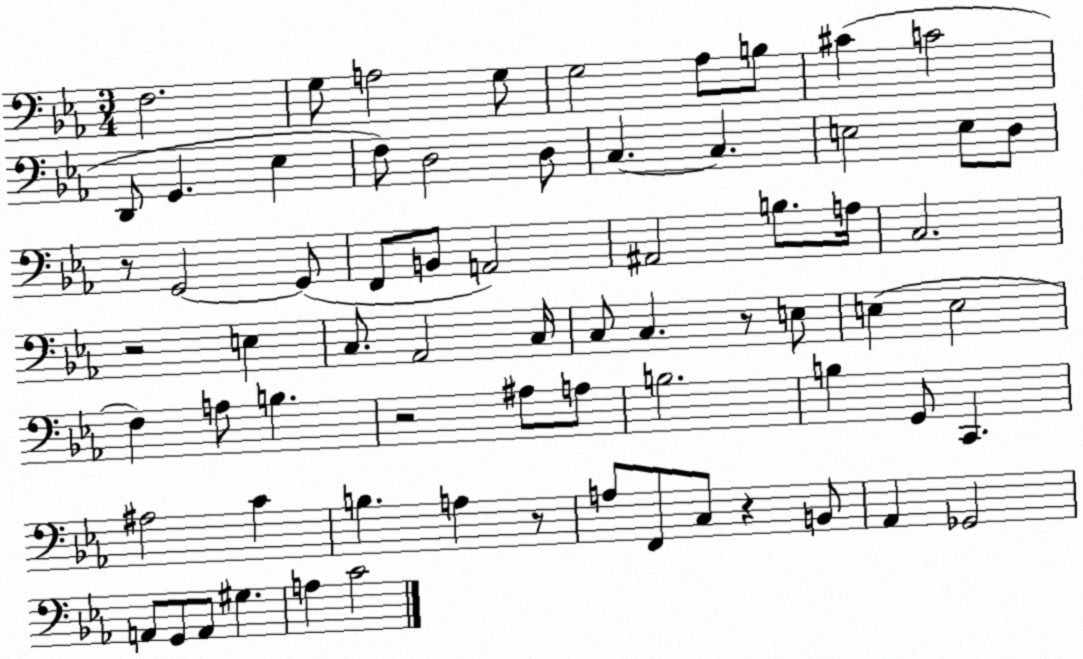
X:1
T:
M:3/4
L:1/8
K:Eb clef=bass
F,6 | G, =A,4 G, | G,4 A, =B, | (^C2 =C4 |
D,, G,,3 E,2 | F,) D,4 D, | C,3- C,3 | =E,4 =E, D, |
z G,,4- (G,, | F,, =B,, =A,,4) | ^A,,4 =B,3/2 =A,/2 | C,6 |
z4 =E,2 | C,3/2 A,,4 C,/2 | C, C,3 z =E, | (=E,2 =E,4 |
F,2) =A, =B,3 | z4 ^A, =A, | =B,6 | =B,2 G,, C,,3 |
^A,4 C2 | =B,3 =A,2 z | =A, F,, C, z2 =B,, | A,,2 _G,,4 |
=A,, G,, =A,, ^G,3 | =A,2 C4 |]